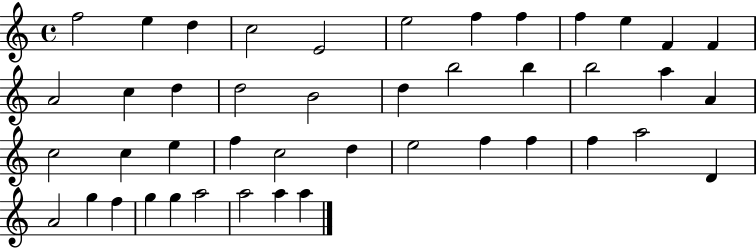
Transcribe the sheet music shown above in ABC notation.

X:1
T:
M:C
L:1/8
K:C
f4 e2 d2 | c4 E4 | e4 f2 f2 | f2 e2 F2 F2 |
A4 c2 d2 | d4 B4 | d2 b4 b2 | b4 a2 A2 |
c4 c2 e2 | f2 c4 d2 | e4 f2 f2 | f2 a4 D2 |
A4 g2 f2 | g2 g2 a4 | a4 a2 a2 |]